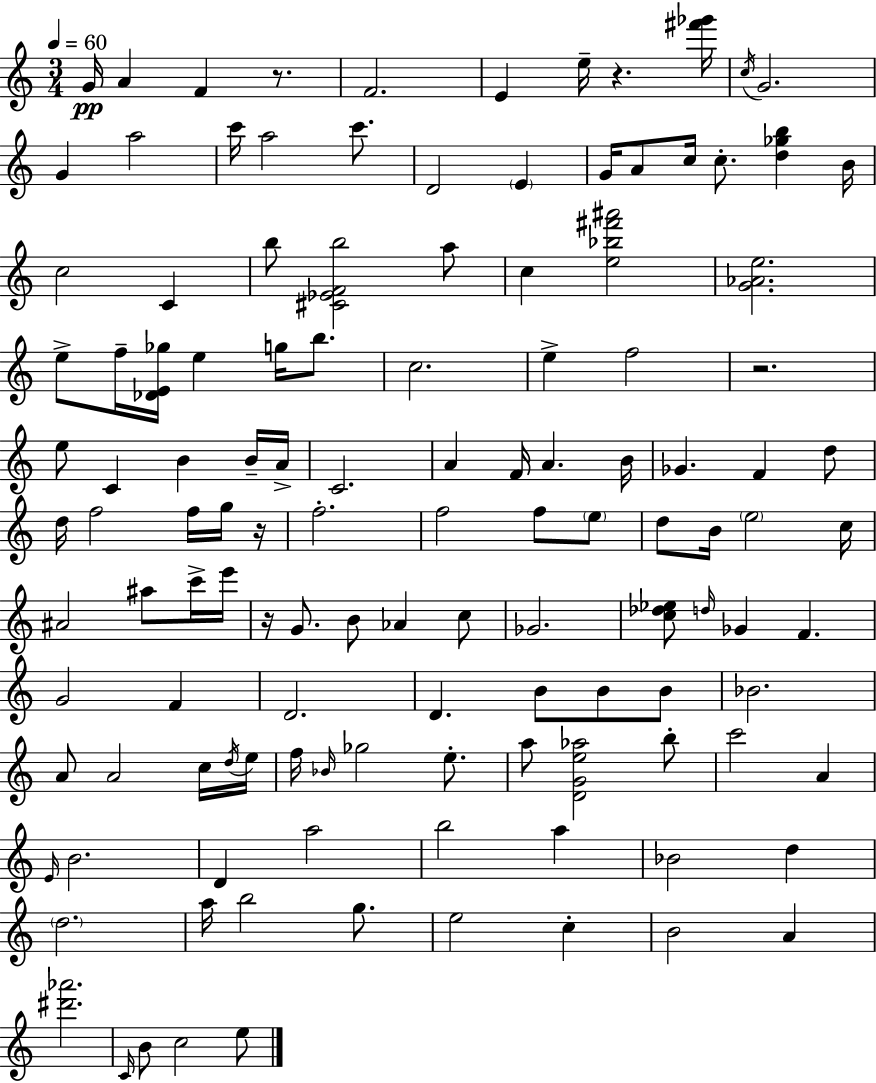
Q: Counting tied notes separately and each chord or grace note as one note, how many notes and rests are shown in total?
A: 125